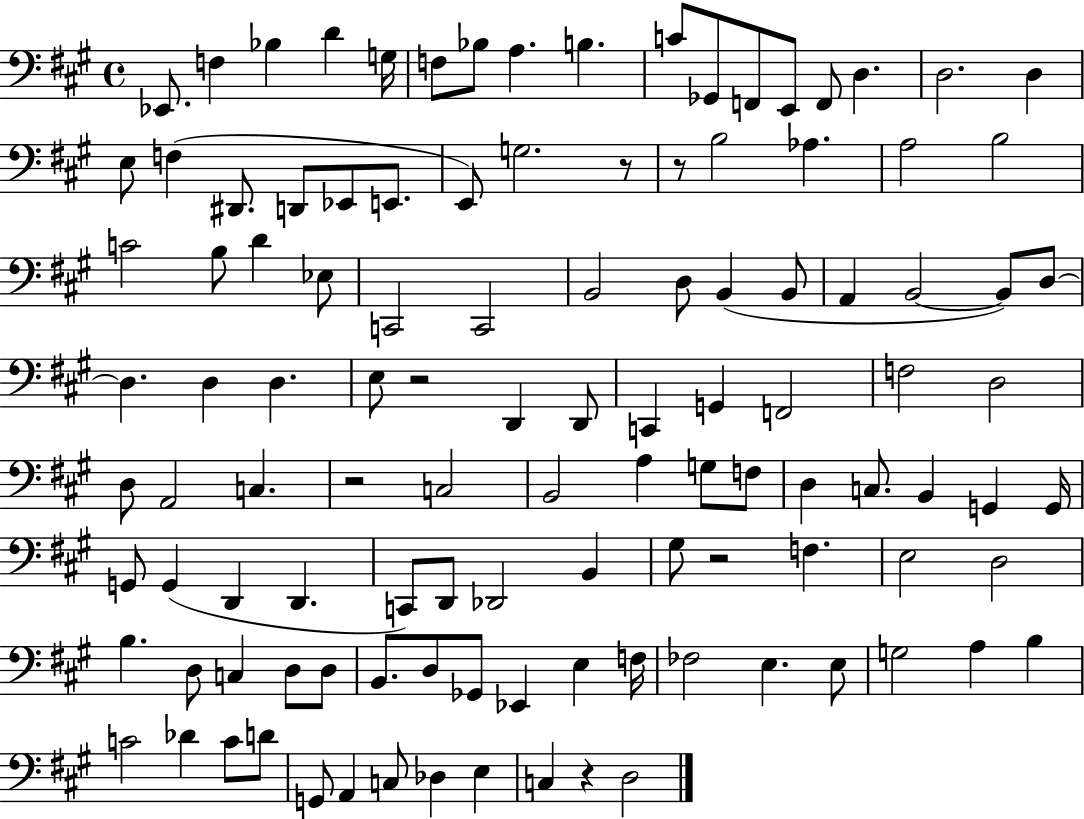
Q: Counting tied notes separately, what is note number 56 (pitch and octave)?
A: A2